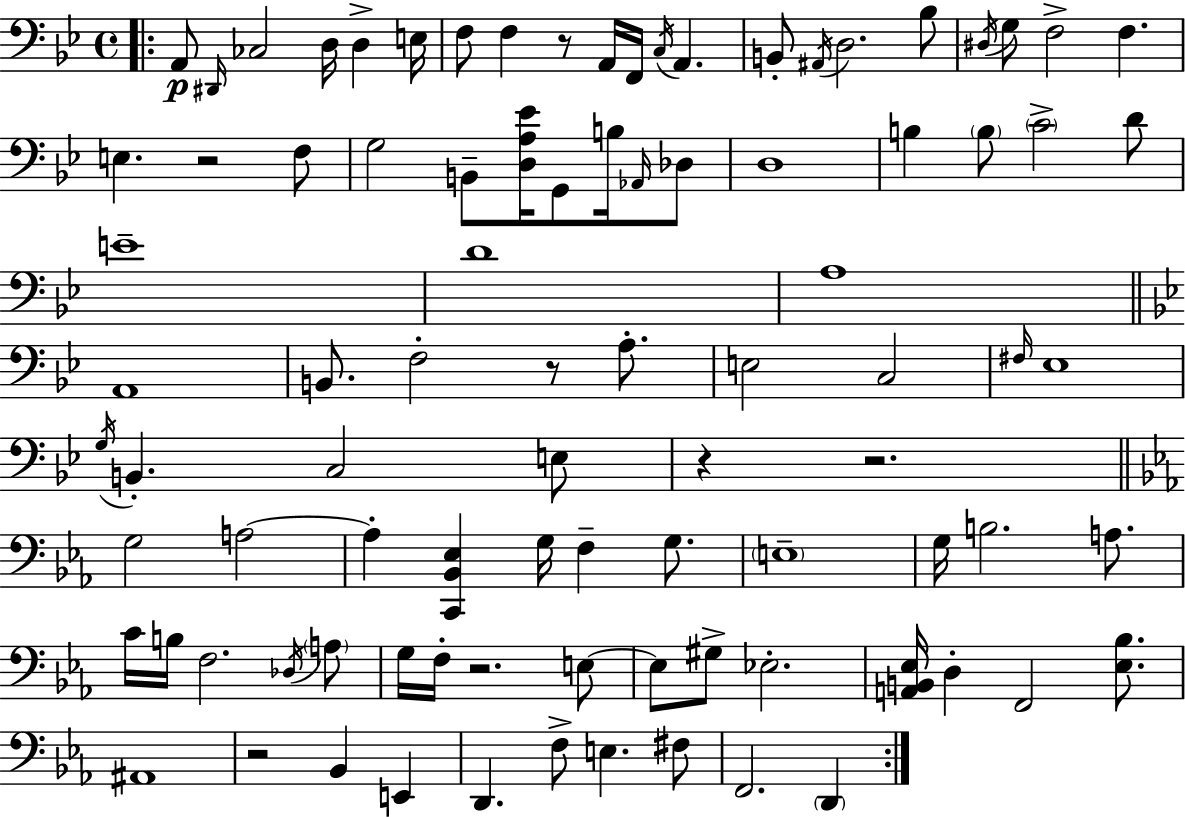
{
  \clef bass
  \time 4/4
  \defaultTimeSignature
  \key g \minor
  \repeat volta 2 { \bar ".|:" a,8\p \grace { dis,16 } ces2 d16 d4-> e16 | f8 f4 r8 a,16 f,16 \acciaccatura { c16 } a,4. | b,8-. \acciaccatura { ais,16 } d2. bes8 | \acciaccatura { dis16 } g8 f2-> f4. | \break e4. r2 f8 | g2 b,8-- <d a ees'>16 g,8 b16 \grace { aes,16 } des8 | d1 | b4 \parenthesize b8 \parenthesize c'2-> d'8 | \break e'1-- | d'1 | a1 | \bar "||" \break \key bes \major a,1 | b,8. f2-. r8 a8.-. | e2 c2 | \grace { fis16 } ees1 | \break \acciaccatura { g16 } b,4.-. c2 e8 | r4 r2. | \bar "||" \break \key c \minor g2 a2~ | a4-. <c, bes, ees>4 g16 f4-- g8. | \parenthesize e1-- | g16 b2. a8. | \break c'16 b16 f2. \acciaccatura { des16 } \parenthesize a8 | g16 f16-. r2. e8~ | e8 gis8-> ees2.-. | <a, b, ees>16 d4-. f,2 <ees bes>8. | \break ais,1 | r2 bes,4 e,4 | d,4. f8-> e4. fis8 | f,2. \parenthesize d,4 | \break }
}